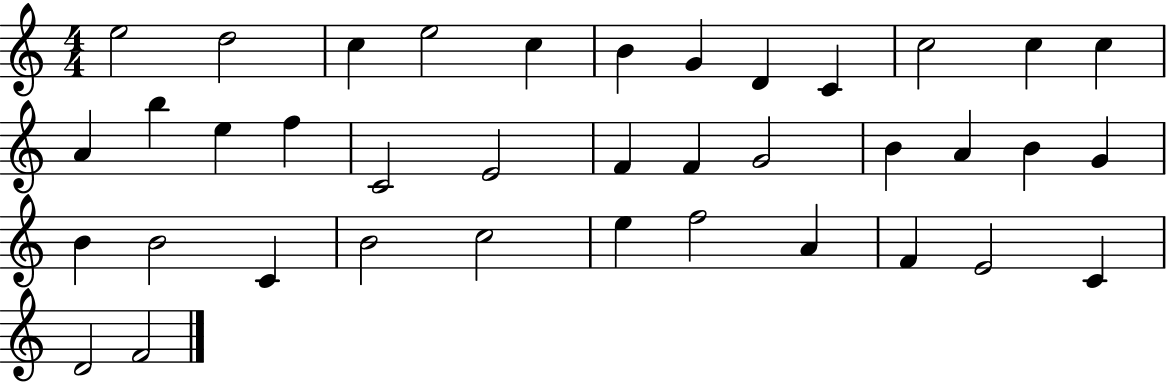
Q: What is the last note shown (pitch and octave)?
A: F4